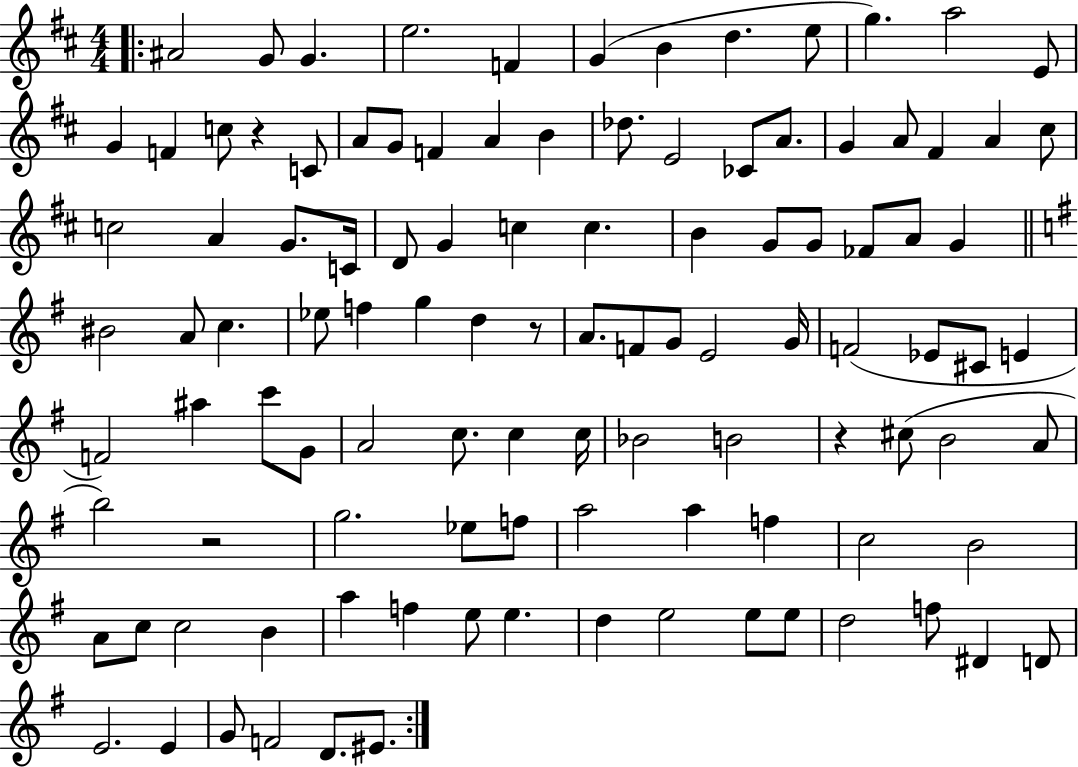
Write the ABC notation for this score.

X:1
T:
M:4/4
L:1/8
K:D
|: ^A4 G G3 | e6 =F2 | (G2 B2 d3 e | g3) a4 E |
G2 =F2 =c z2 =C | A G =F2 A2 B2 | _d3/2 E4 _C A3/2 | G2 A F2 A2 c |
=c4 A2 G3/2 =C/2 | D G2 =c2 =c3 | B2 G G _F A G2 ||
K:G
^B4 A c3 | _e =f2 g2 d2 z | A3/2 =F G E4 G/2 | (=F4 _E ^C =E2 |
=F4) ^a2 c' G | A4 c3/2 c2 c/2 | _B4 =B4 | z2 (^c B4 A |
b4) z4 | g6 _e =f | a4 a2 =f2 | c4 B4 |
A c c4 B2 | a2 =f2 e e3 | d2 e4 e e | d4 =f ^D2 =D |
E6 E2 | G =F4 D3/2 ^E3/2 :|